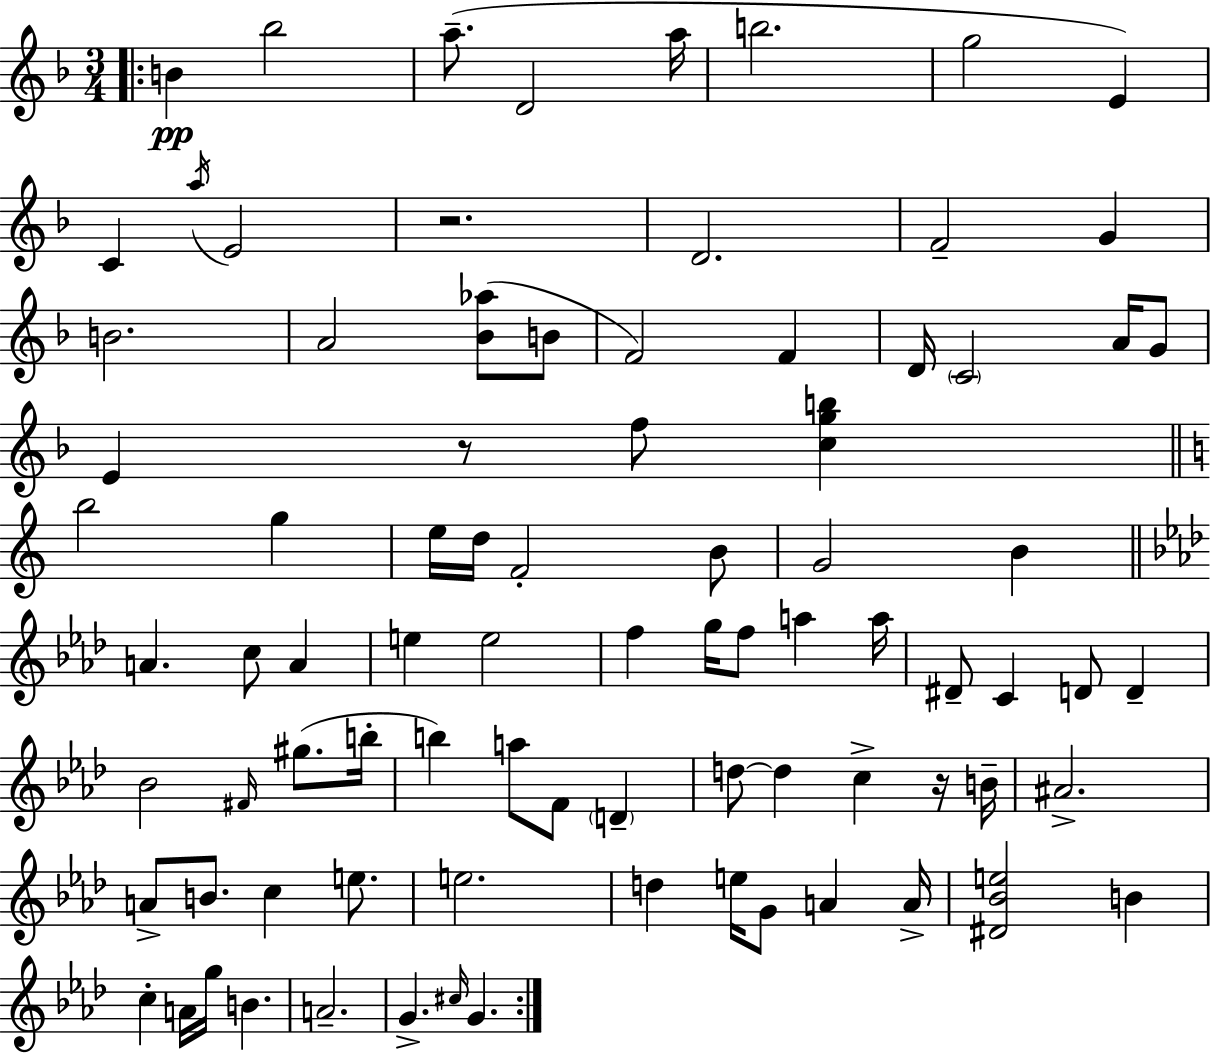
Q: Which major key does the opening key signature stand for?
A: F major